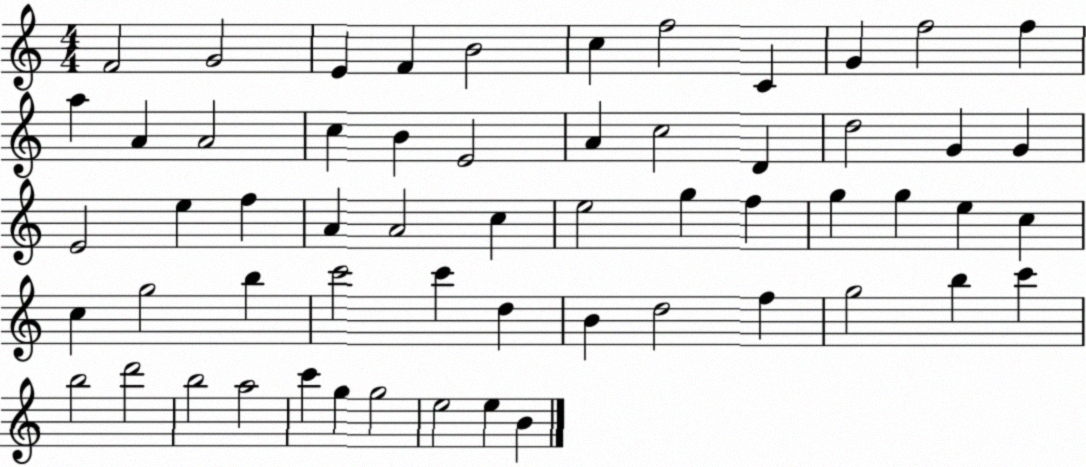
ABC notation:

X:1
T:
M:4/4
L:1/8
K:C
F4 G4 | E2 F2 B4 | c2 f4 C2 | G2 f4 f2 |
a2 A2 A4 | c2 B2 E4 | A2 c4 D2 | d4 G2 G2 |
E4 e2 f2 | A2 A4 c2 | e4 g2 f2 | g2 g2 e2 c2 |
c2 g4 b2 | c'4 c'2 d2 | B2 d4 f2 | g4 b2 c'2 |
b4 d'4 | b4 a4 | c'2 g2 g4 | e4 e2 B2 |]